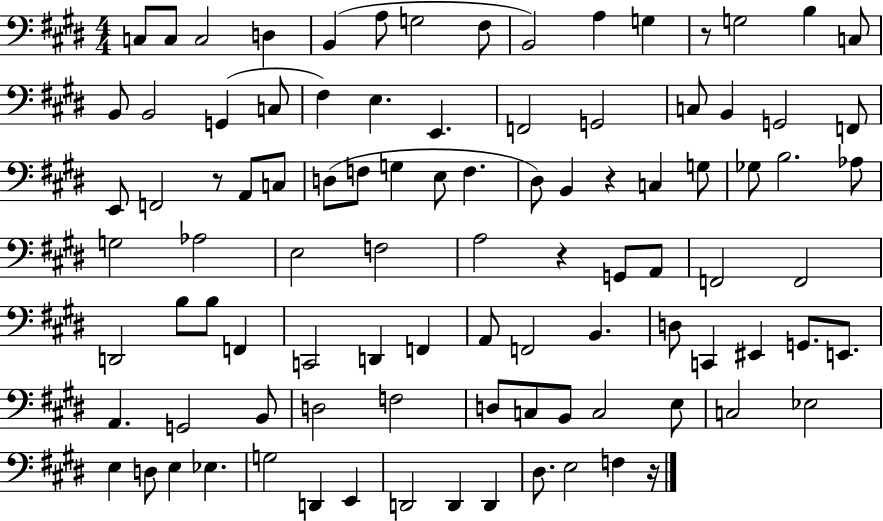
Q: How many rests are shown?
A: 5